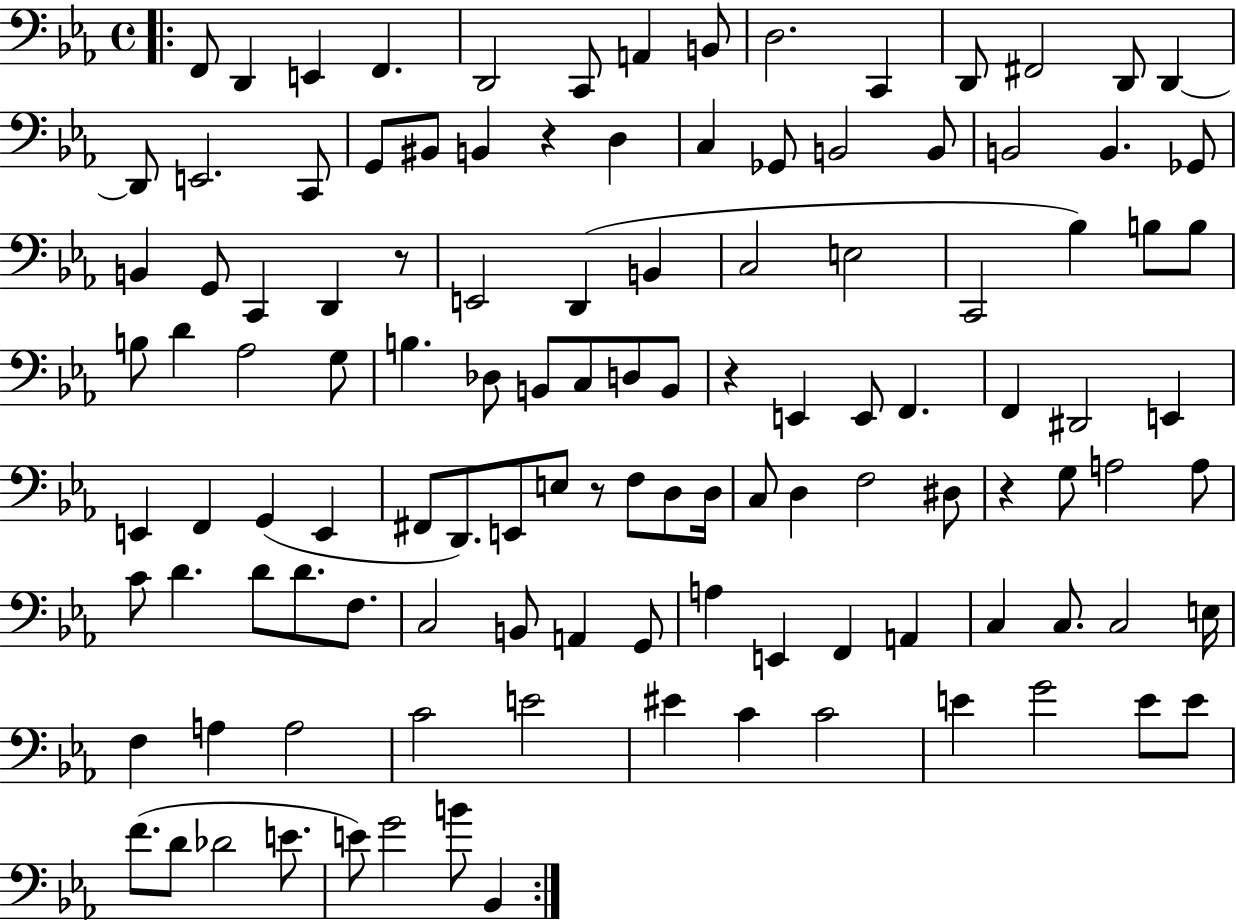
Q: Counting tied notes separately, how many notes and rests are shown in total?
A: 117